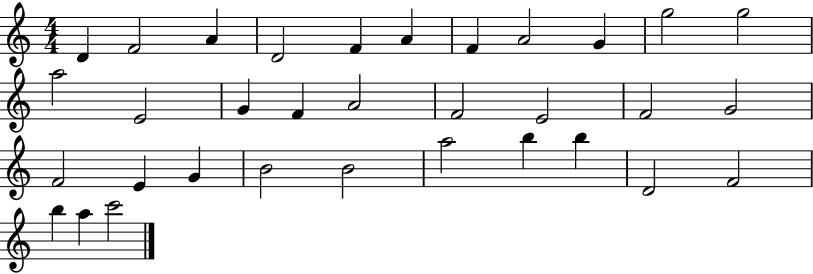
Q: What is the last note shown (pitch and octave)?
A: C6